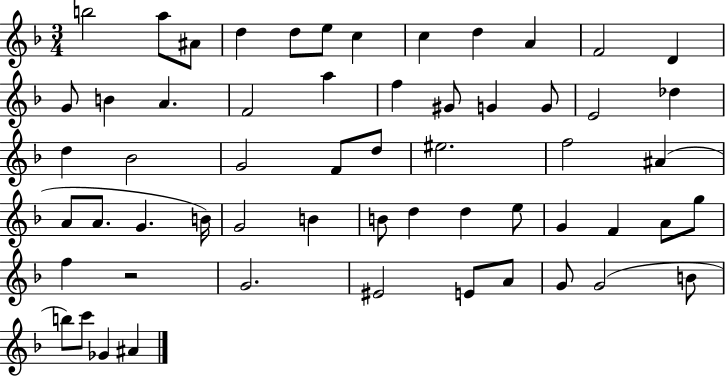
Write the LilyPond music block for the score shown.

{
  \clef treble
  \numericTimeSignature
  \time 3/4
  \key f \major
  b''2 a''8 ais'8 | d''4 d''8 e''8 c''4 | c''4 d''4 a'4 | f'2 d'4 | \break g'8 b'4 a'4. | f'2 a''4 | f''4 gis'8 g'4 g'8 | e'2 des''4 | \break d''4 bes'2 | g'2 f'8 d''8 | eis''2. | f''2 ais'4( | \break a'8 a'8. g'4. b'16) | g'2 b'4 | b'8 d''4 d''4 e''8 | g'4 f'4 a'8 g''8 | \break f''4 r2 | g'2. | eis'2 e'8 a'8 | g'8 g'2( b'8 | \break b''8) c'''8 ges'4 ais'4 | \bar "|."
}